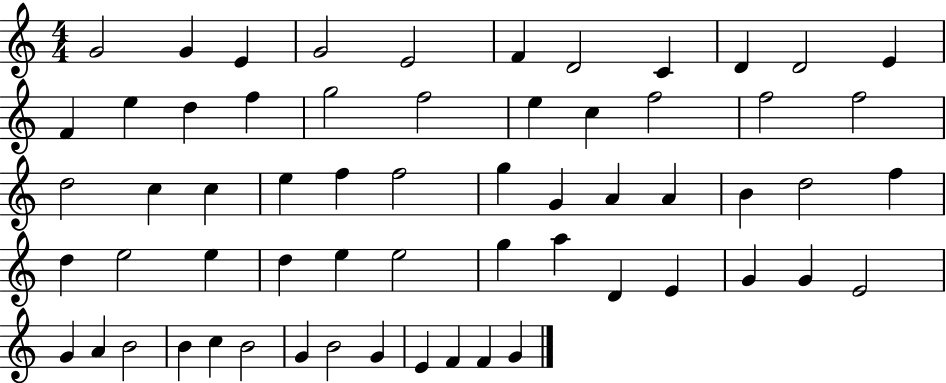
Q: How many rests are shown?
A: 0